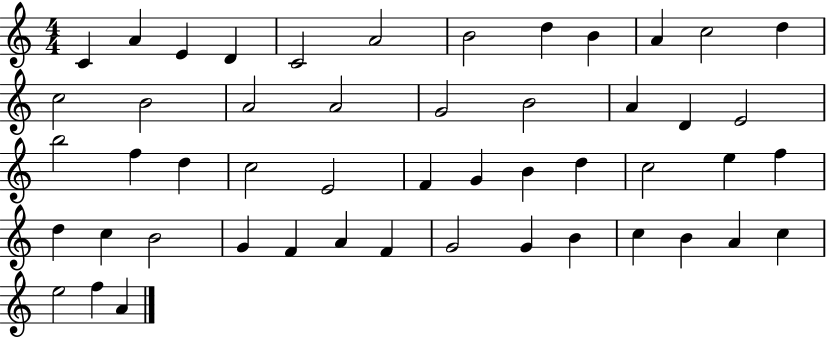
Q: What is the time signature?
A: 4/4